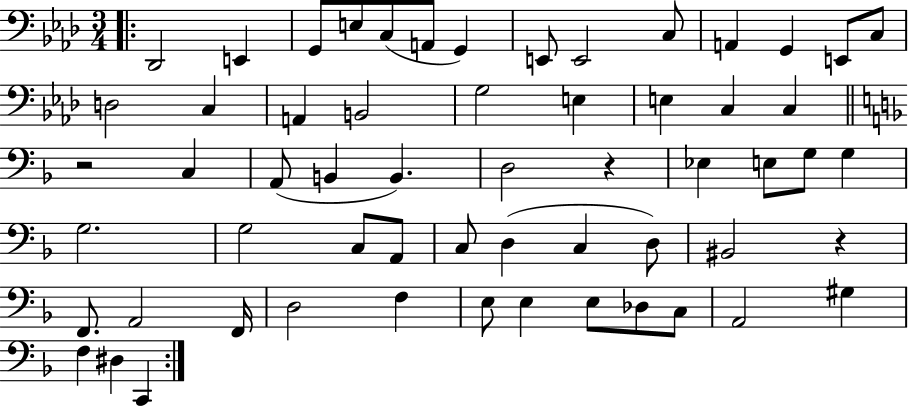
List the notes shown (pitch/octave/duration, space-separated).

Db2/h E2/q G2/e E3/e C3/e A2/e G2/q E2/e E2/h C3/e A2/q G2/q E2/e C3/e D3/h C3/q A2/q B2/h G3/h E3/q E3/q C3/q C3/q R/h C3/q A2/e B2/q B2/q. D3/h R/q Eb3/q E3/e G3/e G3/q G3/h. G3/h C3/e A2/e C3/e D3/q C3/q D3/e B#2/h R/q F2/e. A2/h F2/s D3/h F3/q E3/e E3/q E3/e Db3/e C3/e A2/h G#3/q F3/q D#3/q C2/q